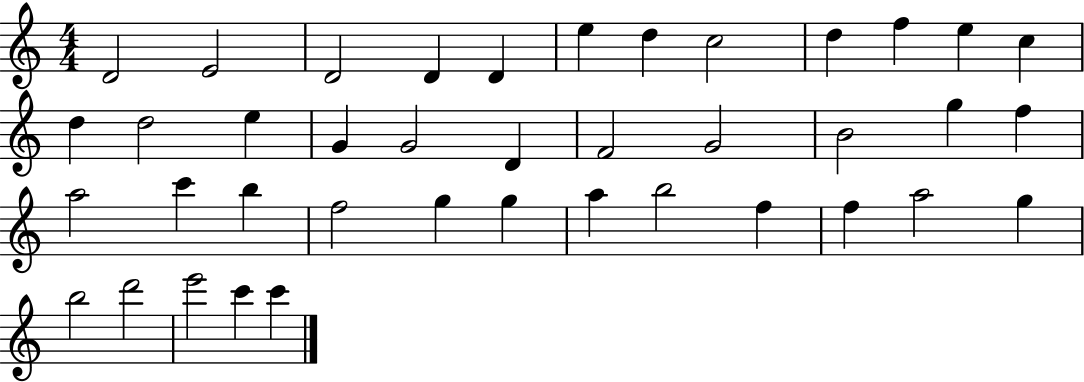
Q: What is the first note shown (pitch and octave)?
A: D4